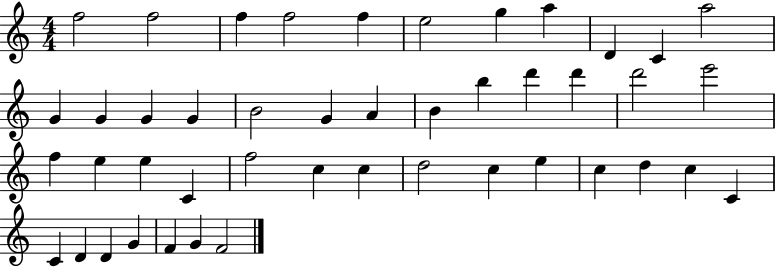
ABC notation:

X:1
T:
M:4/4
L:1/8
K:C
f4 f4 | f2 f4 f2 | e4 g2 a2 | D2 C2 a4 |
G2 G2 G2 G2 | B4 G2 A2 | B2 b2 d'2 d'2 | d'4 e'4 |
f2 e2 e2 C2 | f4 c2 c2 | d4 c2 e2 | c2 d2 c2 C2 |
C2 D2 D2 G2 | F2 G2 F4 |]